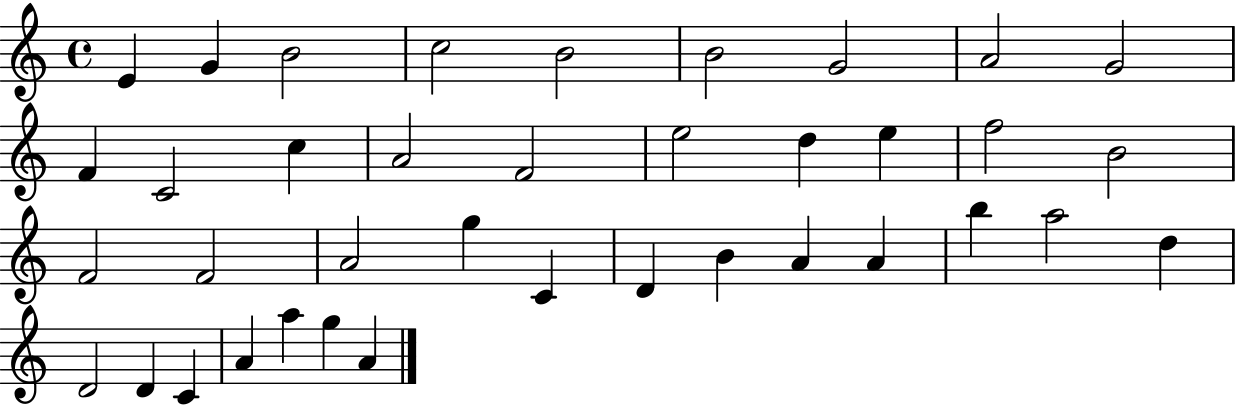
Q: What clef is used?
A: treble